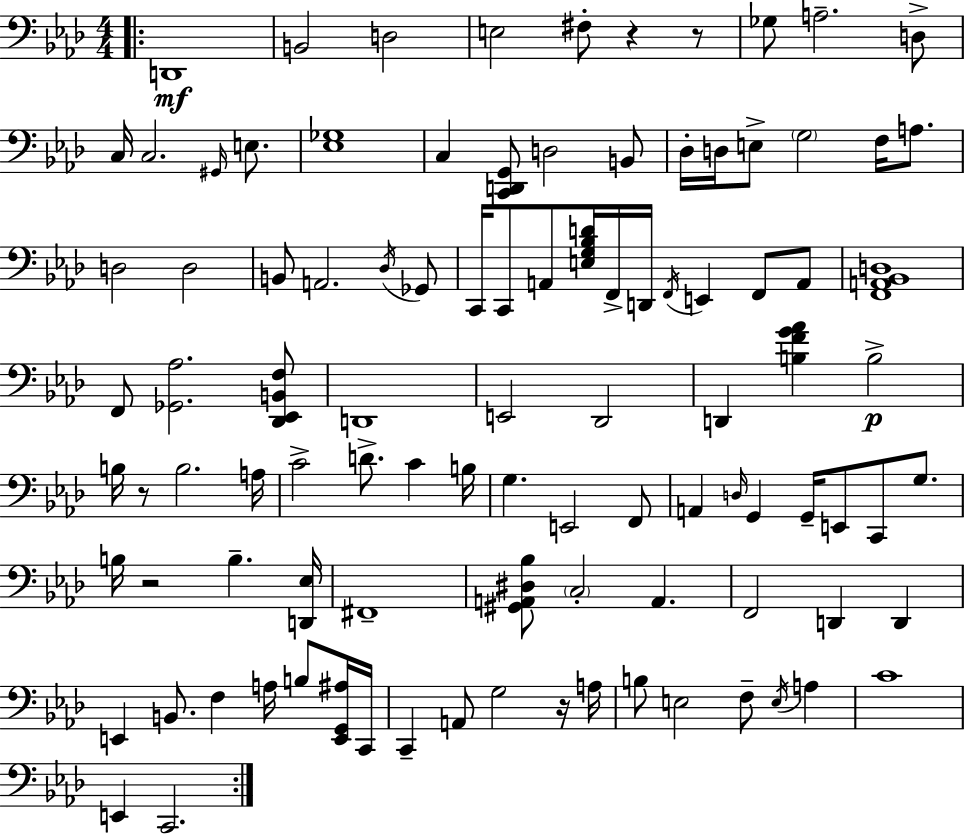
D2/w B2/h D3/h E3/h F#3/e R/q R/e Gb3/e A3/h. D3/e C3/s C3/h. {G#2/s} E3/e. [Eb3,Gb3]/w C3/q [C2,D2,G2]/e D3/h B2/e Db3/s D3/s E3/e G3/h F3/s A3/e. D3/h D3/h B2/e A2/h. {Db3/s} Gb2/e C2/s C2/e A2/e [E3,G3,Bb3,D4]/s F2/s D2/s {F2/s} E2/q F2/e A2/e [F2,A2,Bb2,D3]/w F2/e [Gb2,Ab3]/h. [Db2,Eb2,B2,F3]/e D2/w E2/h Db2/h D2/q [B3,F4,G4,Ab4]/q B3/h B3/s R/e B3/h. A3/s C4/h D4/e. C4/q B3/s G3/q. E2/h F2/e A2/q {D3/s} G2/q G2/s E2/e C2/e G3/e. B3/s R/h B3/q. [D2,Eb3]/s F#2/w [G#2,A2,D#3,Bb3]/e C3/h A2/q. F2/h D2/q D2/q E2/q B2/e. F3/q A3/s B3/e [E2,G2,A#3]/s C2/s C2/q A2/e G3/h R/s A3/s B3/e E3/h F3/e {E3/s} A3/q C4/w E2/q C2/h.